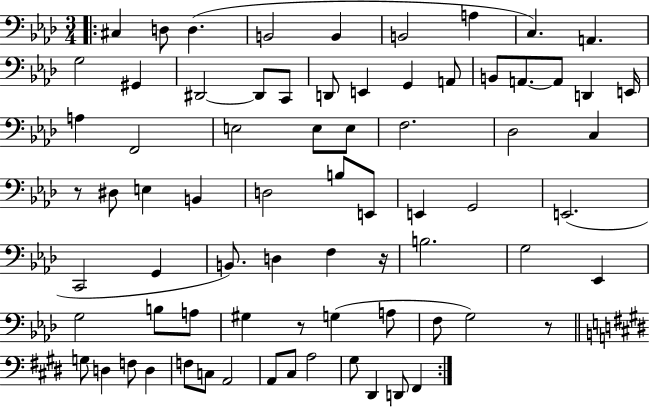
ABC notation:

X:1
T:
M:3/4
L:1/8
K:Ab clef=bass
|: ^C,2 =D, (=D,3 | =B,,4 =B,,2 | =B,,4 =A,2 | C,3) =A,,3 |
G,4 ^G,,2 | ^D,,4- ^D,, C,, | =D,, =E,,2 G,,2 =A,, | =B,, =A,,3/2- =A,, =D,,2 =E,,/2 |
=A,2 F,,4 | =E,4 =E, =E, | F,6 | D,4 C,2 |
z ^D, =E,2 =B,,2 | =D,4 =B, =E,, | =E,,2 G,,4 | (=E,,6 |
C,,4 G,,2 | =B,,3/2) =D,2 F,2 z/2 | =B,6 | G,4 E,,2 |
G,4 =B, =A, | ^G,2 z (=G,2 =A, | F, G,4) z ||
K:E clef=bass
=G, =D,2 =F, =D,2 | =F, =C, A,,4 | A,, C, A,4 | G, D,,2 =D,, F,,2 :|